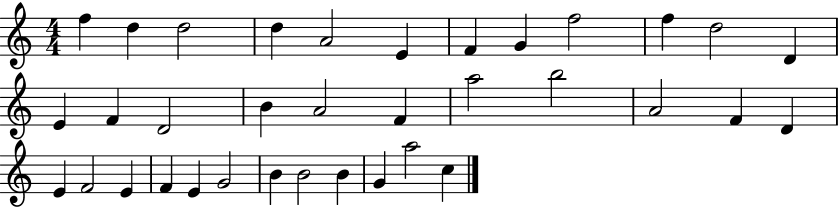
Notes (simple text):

F5/q D5/q D5/h D5/q A4/h E4/q F4/q G4/q F5/h F5/q D5/h D4/q E4/q F4/q D4/h B4/q A4/h F4/q A5/h B5/h A4/h F4/q D4/q E4/q F4/h E4/q F4/q E4/q G4/h B4/q B4/h B4/q G4/q A5/h C5/q